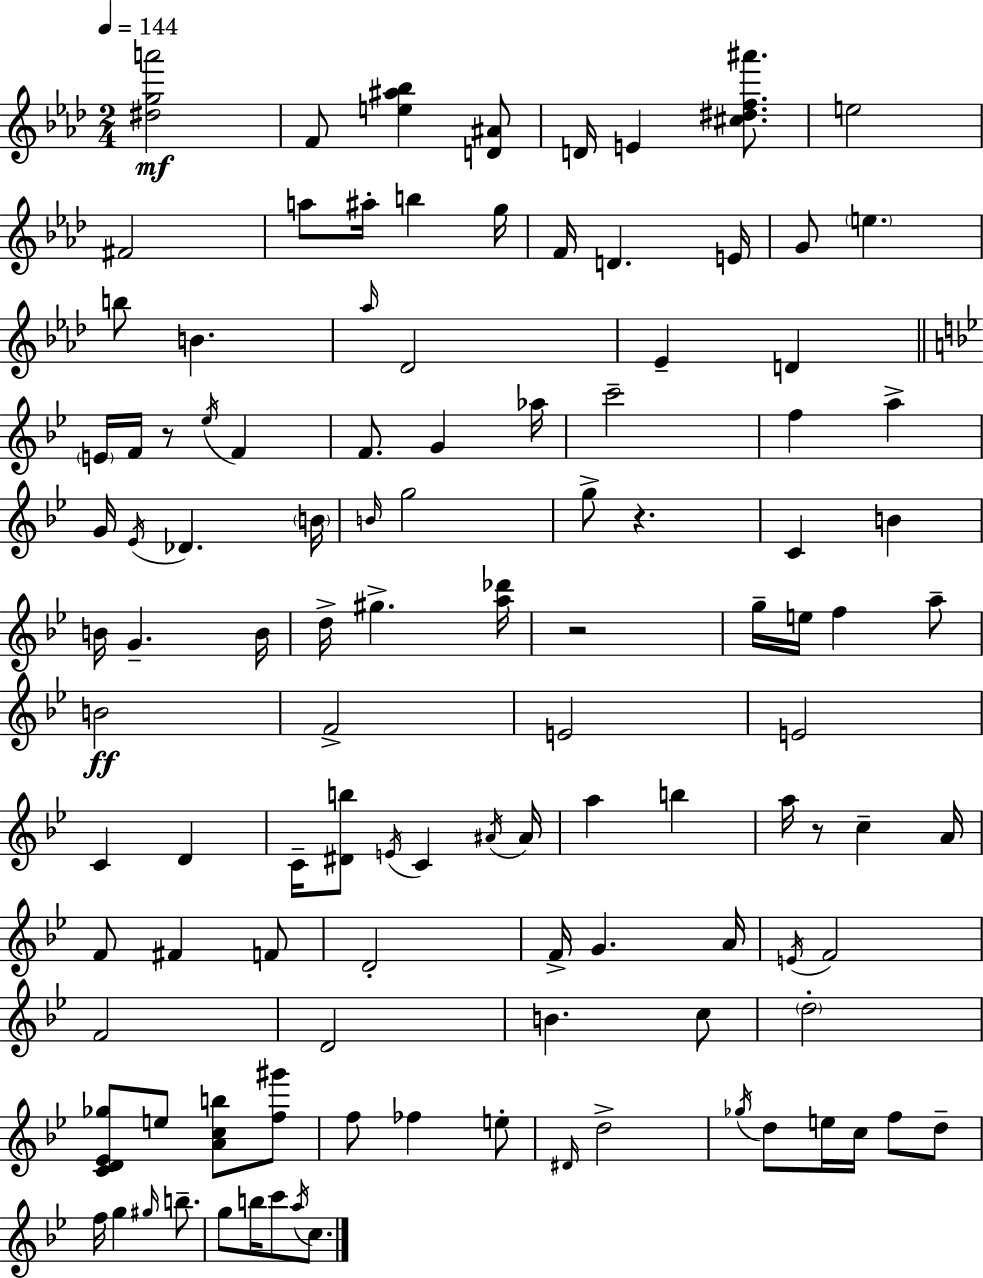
[D#5,G5,A6]/h F4/e [E5,A#5,Bb5]/q [D4,A#4]/e D4/s E4/q [C#5,D#5,F5,A#6]/e. E5/h F#4/h A5/e A#5/s B5/q G5/s F4/s D4/q. E4/s G4/e E5/q. B5/e B4/q. {Ab5/s} Db4/h Eb4/q D4/q E4/s F4/s R/e {Eb5/s} F4/q F4/e. G4/q Ab5/s C6/h F5/q A5/q G4/s {Eb4/s} Db4/q. B4/s {B4/s} G5/h G5/e R/q. C4/q B4/q B4/s G4/q. B4/s D5/s G#5/q. [A5,Db6]/s R/h G5/s E5/s F5/q A5/e B4/h F4/h E4/h E4/h C4/q D4/q C4/s [D#4,B5]/e {E4/s} C4/q {A#4/s} A#4/s A5/q B5/q A5/s R/e C5/q A4/s F4/e F#4/q F4/e D4/h F4/s G4/q. A4/s {E4/s} F4/h F4/h D4/h B4/q. C5/e D5/h [C4,D4,Eb4,Gb5]/e E5/e [A4,C5,B5]/e [F5,G#6]/e F5/e Fb5/q E5/e {D#4/s} D5/h {Gb5/s} D5/e E5/s C5/s F5/e D5/e F5/s G5/q {G#5/s} B5/e. G5/e B5/s C6/e {A5/s} C5/e.